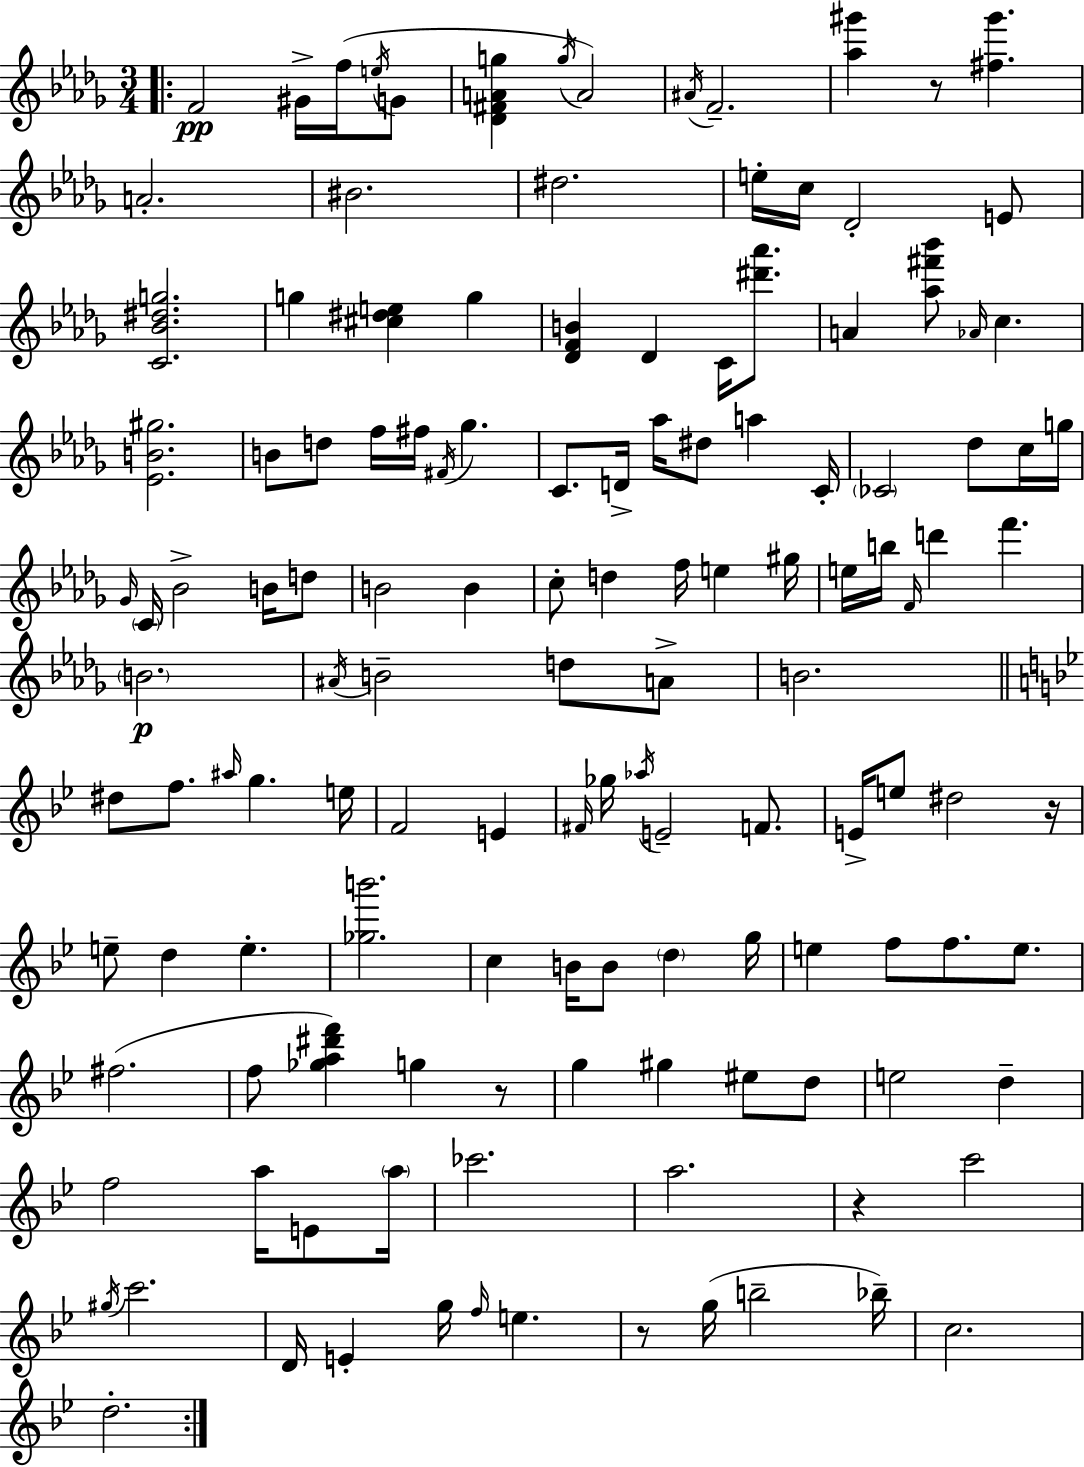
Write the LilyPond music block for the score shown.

{
  \clef treble
  \numericTimeSignature
  \time 3/4
  \key bes \minor
  \repeat volta 2 { \bar ".|:" f'2\pp gis'16-> f''16( \acciaccatura { e''16 } g'8 | <des' fis' a' g''>4 \acciaccatura { g''16 }) a'2 | \acciaccatura { ais'16 } f'2.-- | <aes'' gis'''>4 r8 <fis'' gis'''>4. | \break a'2.-. | bis'2. | dis''2. | e''16-. c''16 des'2-. e'8 | \break <c' bes' dis'' g''>2. | g''4 <cis'' dis'' e''>4 g''4 | <des' f' b'>4 des'4 c'16 <dis''' aes'''>8. | a'4 <aes'' fis''' bes'''>8 \grace { aes'16 } c''4. | \break <ees' b' gis''>2. | b'8 d''8 f''16 fis''16 \acciaccatura { fis'16 } ges''4. | c'8. d'16-> aes''16 dis''8 a''4 c'16-. | \parenthesize ces'2 des''8 c''16 g''16 | \break \grace { ges'16 } \parenthesize c'16 bes'2-> b'16 d''8 | b'2 b'4 | c''8-. d''4 f''16 e''4 gis''16 | e''16 b''16 \grace { f'16 } d'''4 f'''4. | \break \parenthesize b'2.\p | \acciaccatura { ais'16 } b'2-- d''8 a'8-> | b'2. | \bar "||" \break \key bes \major dis''8 f''8. \grace { ais''16 } g''4. e''16 | f'2 e'4 | \grace { fis'16 } ges''16 \acciaccatura { aes''16 } e'2-- f'8. | e'16-> e''8 dis''2 r16 | \break e''8-- d''4 e''4.-. | <ges'' b'''>2. | c''4 b'16 b'8 \parenthesize d''4 g''16 | e''4 f''8 f''8. e''8. | \break fis''2.( | f''8 <ges'' a'' dis''' f'''>4) g''4 r8 | g''4 gis''4 eis''8 d''8 | e''2 d''4-- | \break f''2 a''16 e'8 \parenthesize a''16 | ces'''2. | a''2. | r4 c'''2 | \break \acciaccatura { gis''16 } c'''2. | d'16 e'4-. g''16 \grace { f''16 } e''4. | r8 g''16( b''2-- bes''16--) | c''2. | \break d''2.-. | }
}